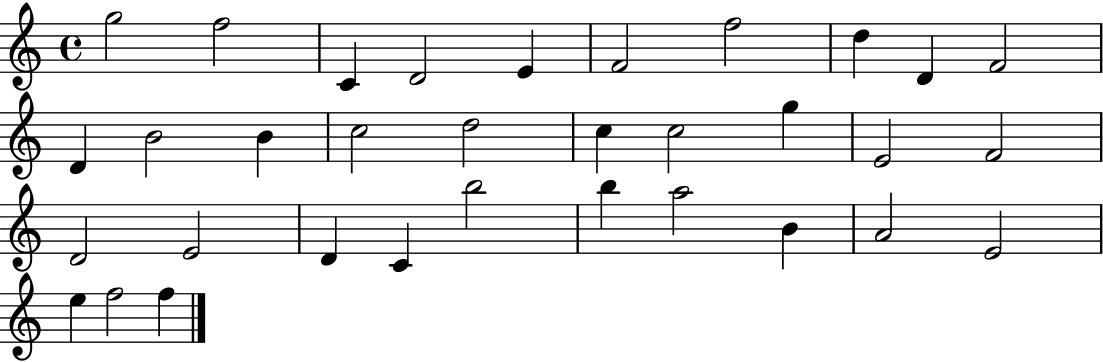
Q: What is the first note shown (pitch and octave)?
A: G5